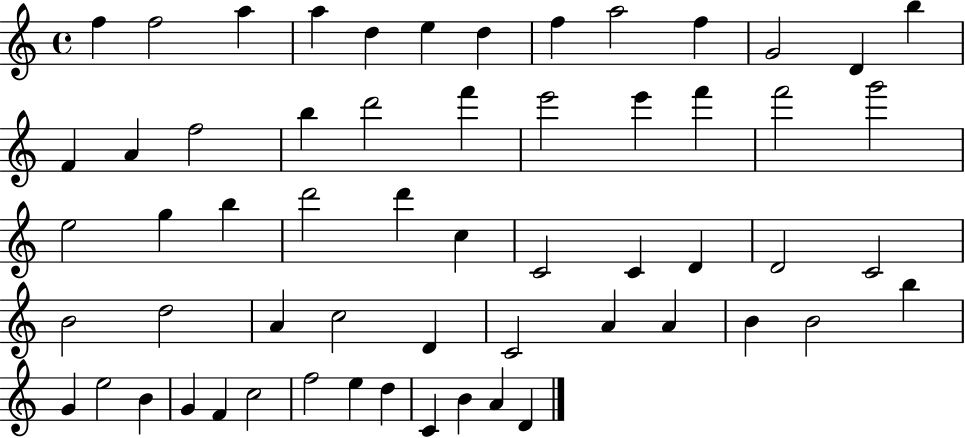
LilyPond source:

{
  \clef treble
  \time 4/4
  \defaultTimeSignature
  \key c \major
  f''4 f''2 a''4 | a''4 d''4 e''4 d''4 | f''4 a''2 f''4 | g'2 d'4 b''4 | \break f'4 a'4 f''2 | b''4 d'''2 f'''4 | e'''2 e'''4 f'''4 | f'''2 g'''2 | \break e''2 g''4 b''4 | d'''2 d'''4 c''4 | c'2 c'4 d'4 | d'2 c'2 | \break b'2 d''2 | a'4 c''2 d'4 | c'2 a'4 a'4 | b'4 b'2 b''4 | \break g'4 e''2 b'4 | g'4 f'4 c''2 | f''2 e''4 d''4 | c'4 b'4 a'4 d'4 | \break \bar "|."
}